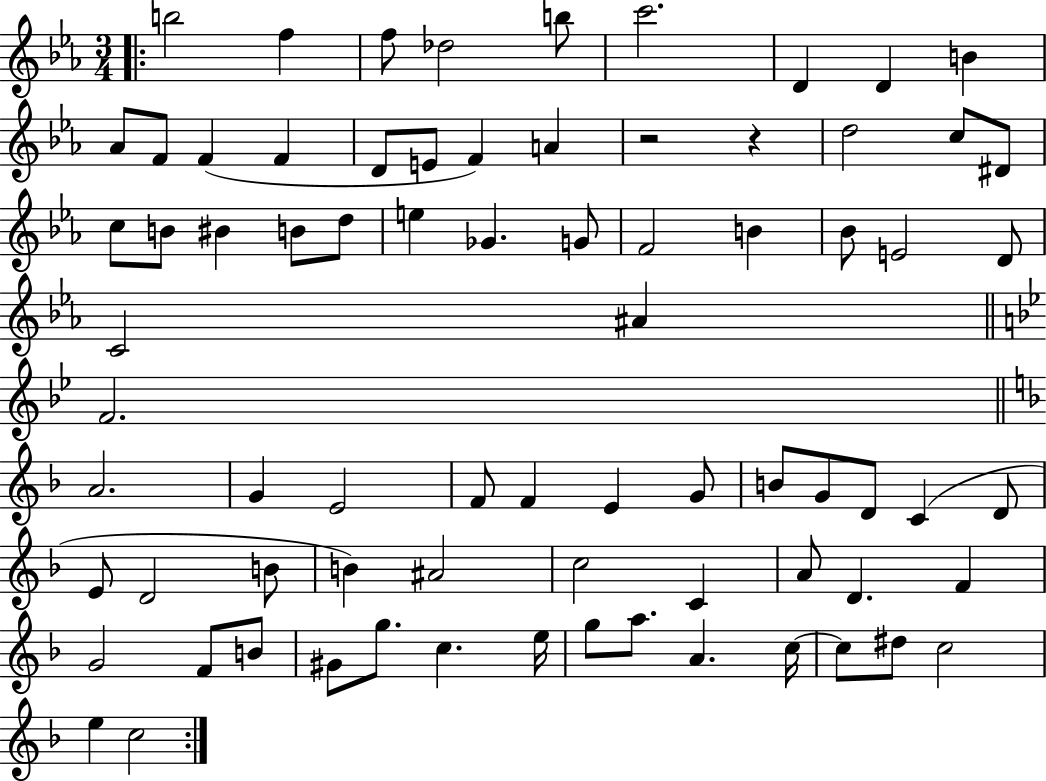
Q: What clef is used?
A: treble